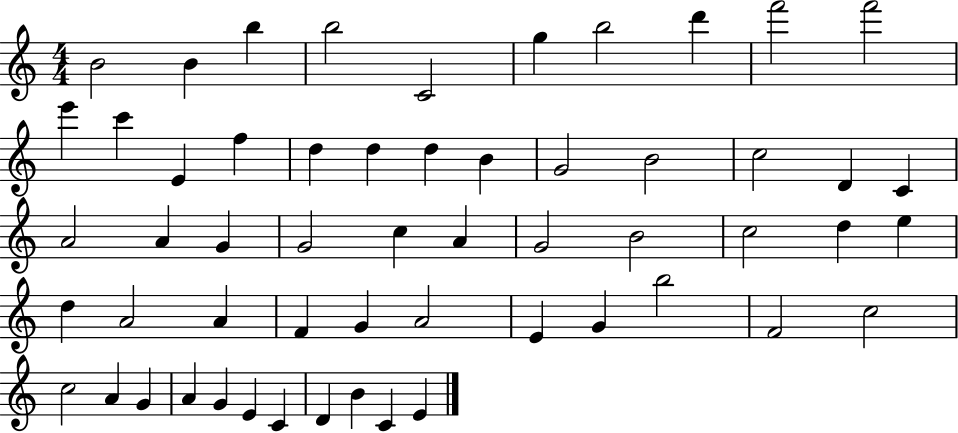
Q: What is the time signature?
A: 4/4